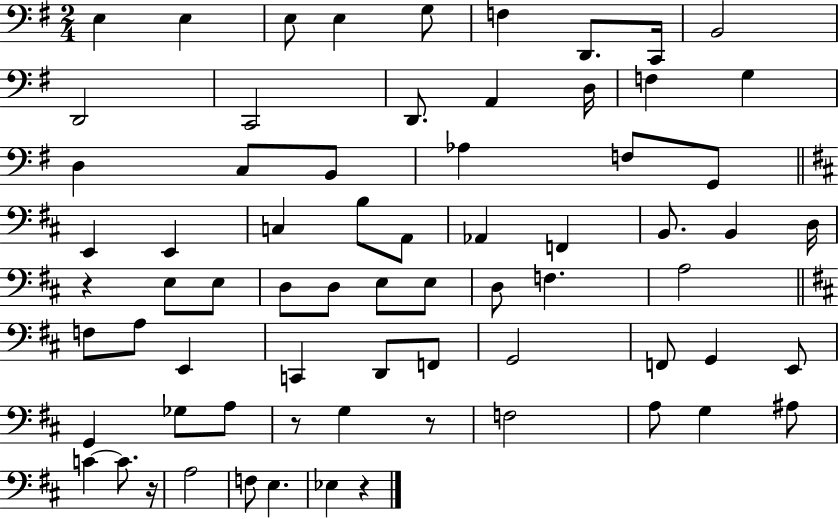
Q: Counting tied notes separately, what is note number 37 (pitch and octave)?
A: E3